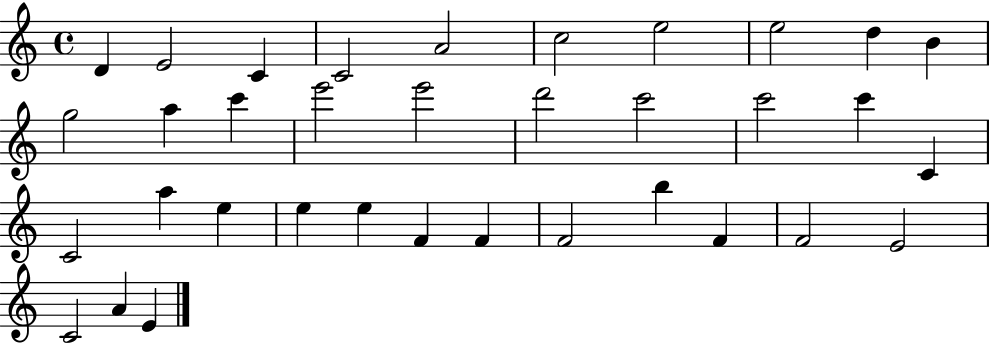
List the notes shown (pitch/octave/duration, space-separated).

D4/q E4/h C4/q C4/h A4/h C5/h E5/h E5/h D5/q B4/q G5/h A5/q C6/q E6/h E6/h D6/h C6/h C6/h C6/q C4/q C4/h A5/q E5/q E5/q E5/q F4/q F4/q F4/h B5/q F4/q F4/h E4/h C4/h A4/q E4/q